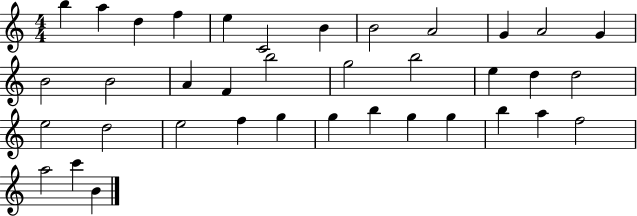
{
  \clef treble
  \numericTimeSignature
  \time 4/4
  \key c \major
  b''4 a''4 d''4 f''4 | e''4 c'2 b'4 | b'2 a'2 | g'4 a'2 g'4 | \break b'2 b'2 | a'4 f'4 b''2 | g''2 b''2 | e''4 d''4 d''2 | \break e''2 d''2 | e''2 f''4 g''4 | g''4 b''4 g''4 g''4 | b''4 a''4 f''2 | \break a''2 c'''4 b'4 | \bar "|."
}